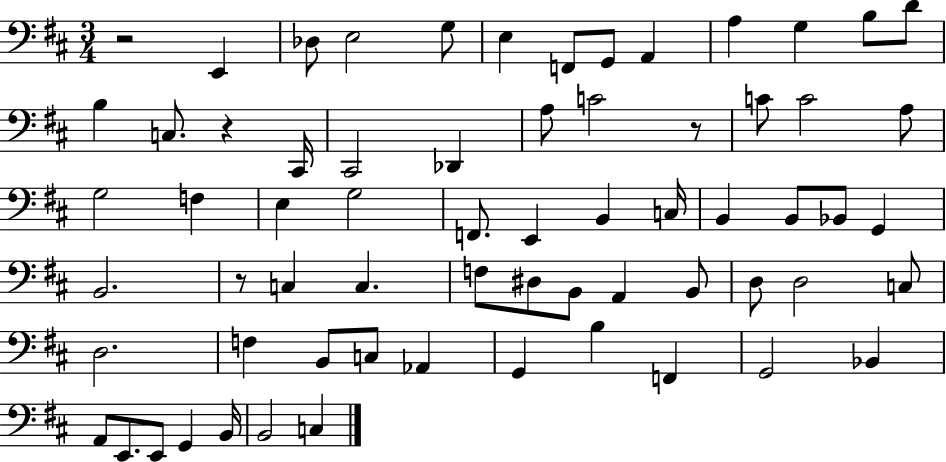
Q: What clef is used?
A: bass